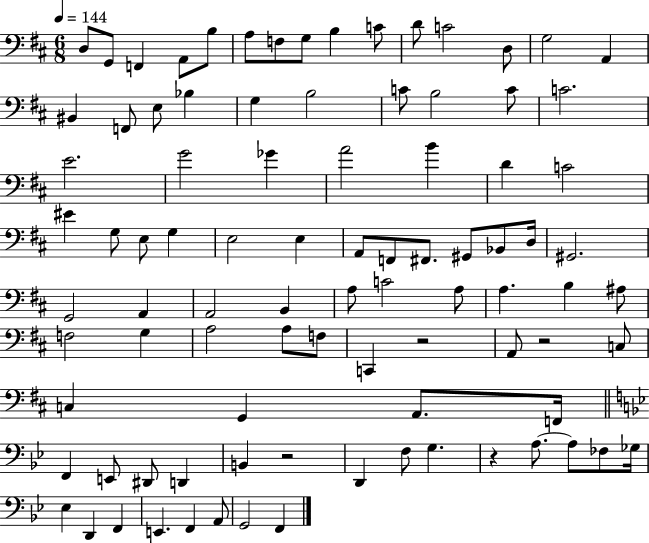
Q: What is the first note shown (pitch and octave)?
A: D3